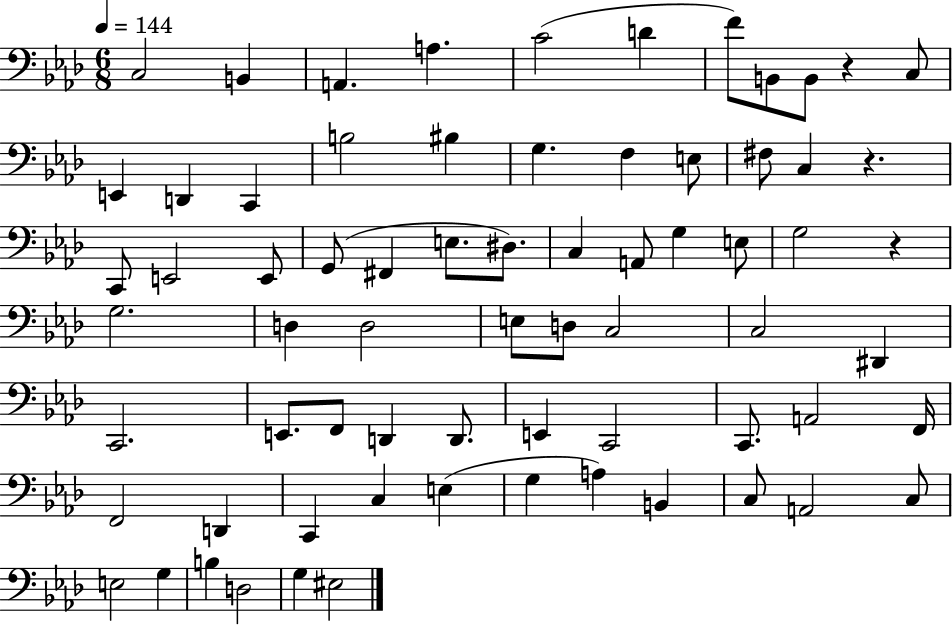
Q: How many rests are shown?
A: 3